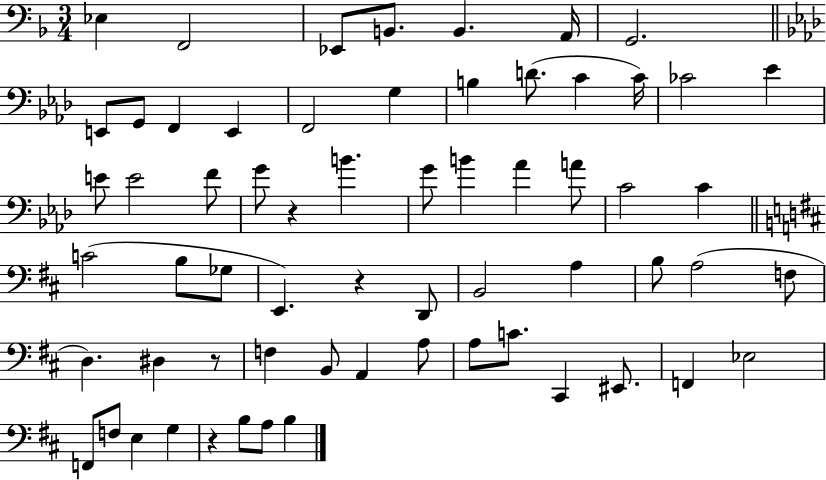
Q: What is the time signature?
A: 3/4